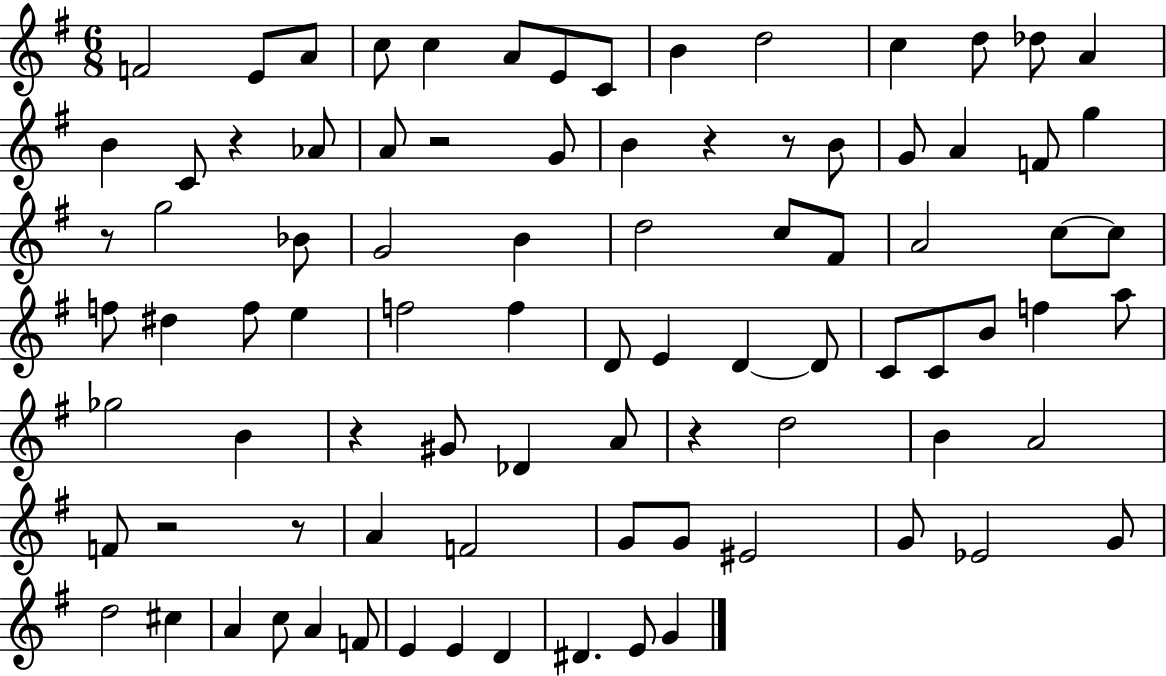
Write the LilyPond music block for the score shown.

{
  \clef treble
  \numericTimeSignature
  \time 6/8
  \key g \major
  f'2 e'8 a'8 | c''8 c''4 a'8 e'8 c'8 | b'4 d''2 | c''4 d''8 des''8 a'4 | \break b'4 c'8 r4 aes'8 | a'8 r2 g'8 | b'4 r4 r8 b'8 | g'8 a'4 f'8 g''4 | \break r8 g''2 bes'8 | g'2 b'4 | d''2 c''8 fis'8 | a'2 c''8~ c''8 | \break f''8 dis''4 f''8 e''4 | f''2 f''4 | d'8 e'4 d'4~ d'8 | c'8 c'8 b'8 f''4 a''8 | \break ges''2 b'4 | r4 gis'8 des'4 a'8 | r4 d''2 | b'4 a'2 | \break f'8 r2 r8 | a'4 f'2 | g'8 g'8 eis'2 | g'8 ees'2 g'8 | \break d''2 cis''4 | a'4 c''8 a'4 f'8 | e'4 e'4 d'4 | dis'4. e'8 g'4 | \break \bar "|."
}